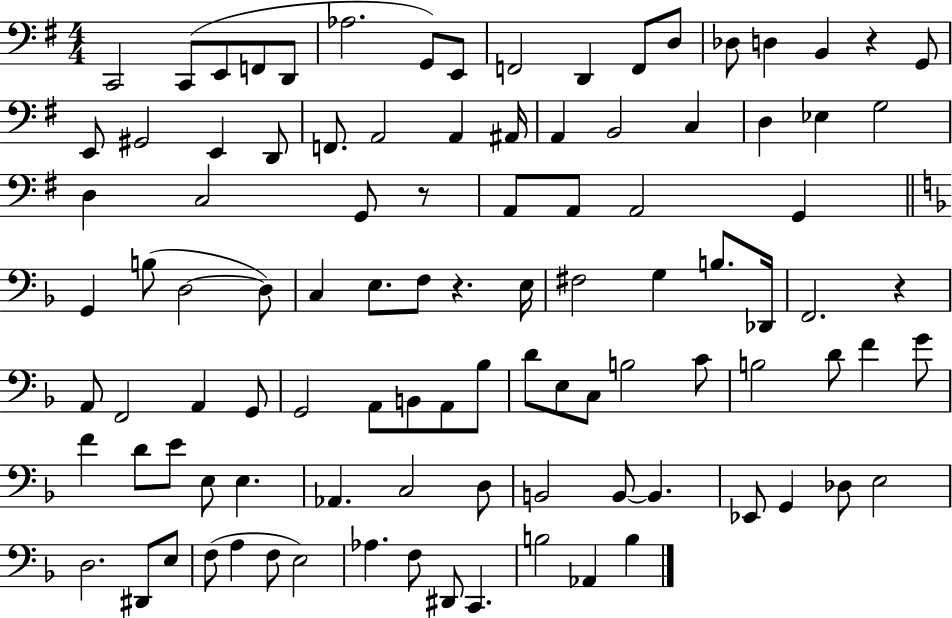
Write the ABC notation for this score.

X:1
T:
M:4/4
L:1/8
K:G clef=bass
C,,4 (C,, E,, =F,, D,, | _A,6 G,,) E,, | =F,,4 D,,2 =F,, D, | _D, =D,2 B,,2 z2 G,, |
E,, ^G,,4 E,,2 D,, | =F,,3/2 A,,4 A,,2 ^A,,/2 | A,,2 B,,4 C,2 | D,2 _E,2 G,4 |
D,2 C,4 G,, z | A,, A,, A,,4 G,,2 ||
K:Dm clef=bass
G,,2 (=B, D,4- D,) | C,2 E,3/2 F, z3 E,/2 | ^F,4 G,2 =B,3/2 _D,,/2 | F,,6 z2 |
A,, F,,4 A,,2 G,, | G,,4 A,, =B,, A,, _B, | D E, C, =B,4 C | =B,4 D F2 G |
F2 D E E, E,3 | _A,,3 C,4 D, | =B,,4 =B,,- =B,,3 | _E,, G,,2 _D, =E,4 |
D,6 ^D,, E, | (F, A,2 F, E,4) | _A,3 F, ^D,, C,,3 | =B,4 _A,,2 =B,2 |]